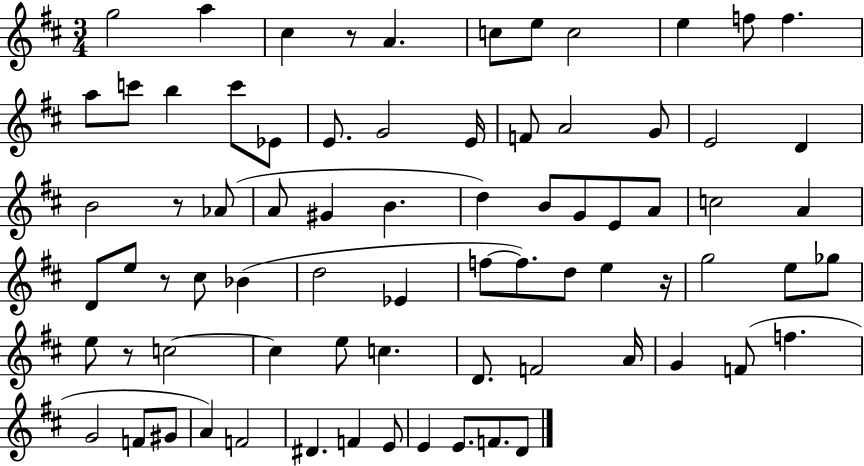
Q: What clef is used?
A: treble